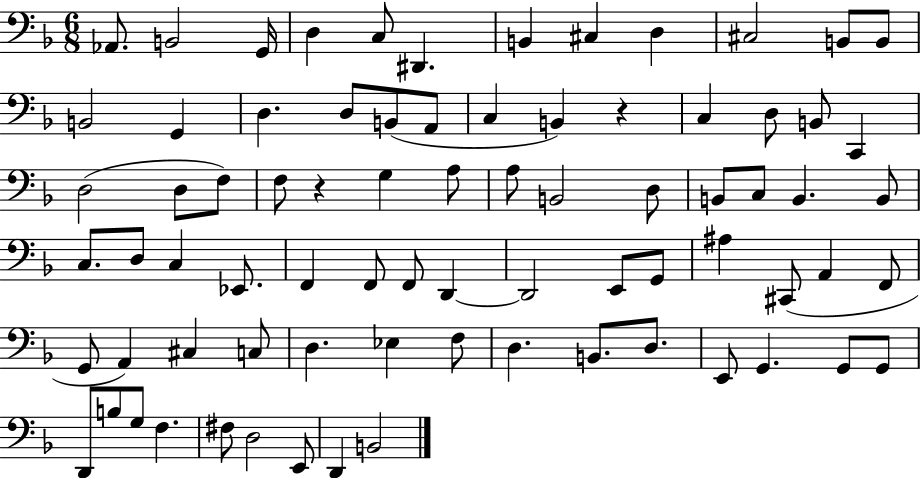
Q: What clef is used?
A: bass